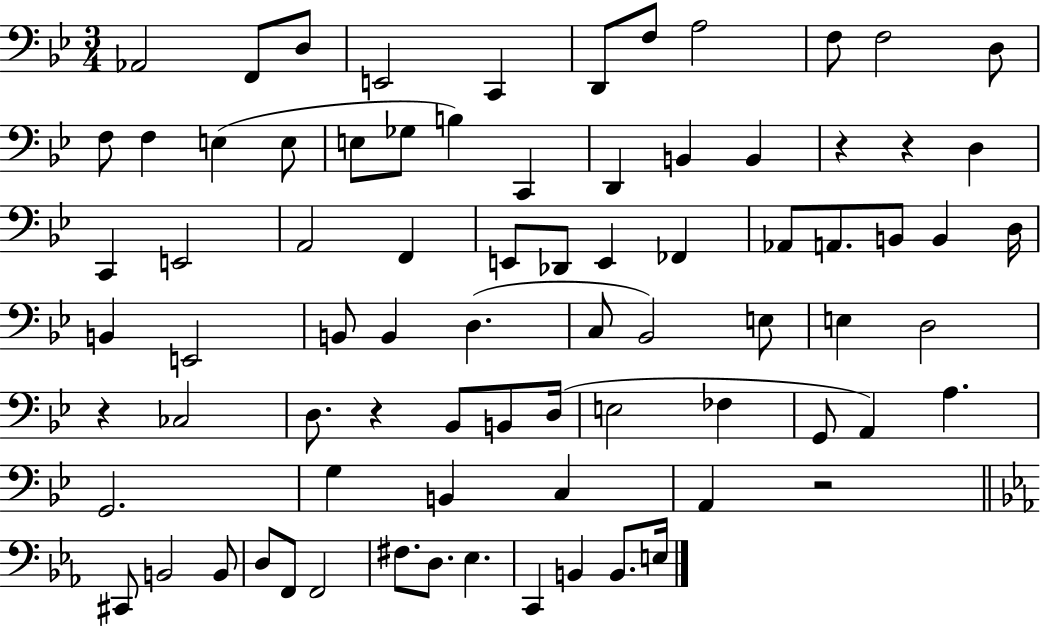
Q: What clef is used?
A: bass